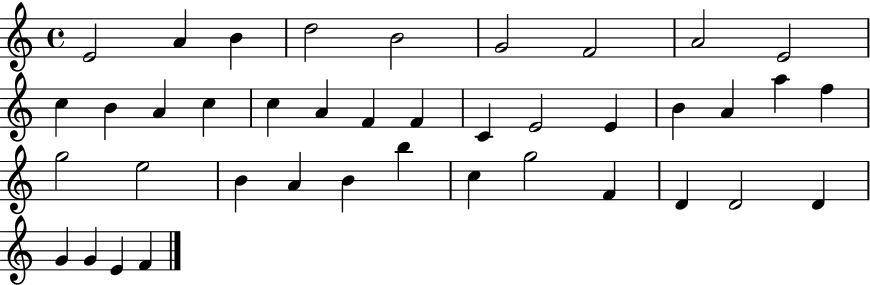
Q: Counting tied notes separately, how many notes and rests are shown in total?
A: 40